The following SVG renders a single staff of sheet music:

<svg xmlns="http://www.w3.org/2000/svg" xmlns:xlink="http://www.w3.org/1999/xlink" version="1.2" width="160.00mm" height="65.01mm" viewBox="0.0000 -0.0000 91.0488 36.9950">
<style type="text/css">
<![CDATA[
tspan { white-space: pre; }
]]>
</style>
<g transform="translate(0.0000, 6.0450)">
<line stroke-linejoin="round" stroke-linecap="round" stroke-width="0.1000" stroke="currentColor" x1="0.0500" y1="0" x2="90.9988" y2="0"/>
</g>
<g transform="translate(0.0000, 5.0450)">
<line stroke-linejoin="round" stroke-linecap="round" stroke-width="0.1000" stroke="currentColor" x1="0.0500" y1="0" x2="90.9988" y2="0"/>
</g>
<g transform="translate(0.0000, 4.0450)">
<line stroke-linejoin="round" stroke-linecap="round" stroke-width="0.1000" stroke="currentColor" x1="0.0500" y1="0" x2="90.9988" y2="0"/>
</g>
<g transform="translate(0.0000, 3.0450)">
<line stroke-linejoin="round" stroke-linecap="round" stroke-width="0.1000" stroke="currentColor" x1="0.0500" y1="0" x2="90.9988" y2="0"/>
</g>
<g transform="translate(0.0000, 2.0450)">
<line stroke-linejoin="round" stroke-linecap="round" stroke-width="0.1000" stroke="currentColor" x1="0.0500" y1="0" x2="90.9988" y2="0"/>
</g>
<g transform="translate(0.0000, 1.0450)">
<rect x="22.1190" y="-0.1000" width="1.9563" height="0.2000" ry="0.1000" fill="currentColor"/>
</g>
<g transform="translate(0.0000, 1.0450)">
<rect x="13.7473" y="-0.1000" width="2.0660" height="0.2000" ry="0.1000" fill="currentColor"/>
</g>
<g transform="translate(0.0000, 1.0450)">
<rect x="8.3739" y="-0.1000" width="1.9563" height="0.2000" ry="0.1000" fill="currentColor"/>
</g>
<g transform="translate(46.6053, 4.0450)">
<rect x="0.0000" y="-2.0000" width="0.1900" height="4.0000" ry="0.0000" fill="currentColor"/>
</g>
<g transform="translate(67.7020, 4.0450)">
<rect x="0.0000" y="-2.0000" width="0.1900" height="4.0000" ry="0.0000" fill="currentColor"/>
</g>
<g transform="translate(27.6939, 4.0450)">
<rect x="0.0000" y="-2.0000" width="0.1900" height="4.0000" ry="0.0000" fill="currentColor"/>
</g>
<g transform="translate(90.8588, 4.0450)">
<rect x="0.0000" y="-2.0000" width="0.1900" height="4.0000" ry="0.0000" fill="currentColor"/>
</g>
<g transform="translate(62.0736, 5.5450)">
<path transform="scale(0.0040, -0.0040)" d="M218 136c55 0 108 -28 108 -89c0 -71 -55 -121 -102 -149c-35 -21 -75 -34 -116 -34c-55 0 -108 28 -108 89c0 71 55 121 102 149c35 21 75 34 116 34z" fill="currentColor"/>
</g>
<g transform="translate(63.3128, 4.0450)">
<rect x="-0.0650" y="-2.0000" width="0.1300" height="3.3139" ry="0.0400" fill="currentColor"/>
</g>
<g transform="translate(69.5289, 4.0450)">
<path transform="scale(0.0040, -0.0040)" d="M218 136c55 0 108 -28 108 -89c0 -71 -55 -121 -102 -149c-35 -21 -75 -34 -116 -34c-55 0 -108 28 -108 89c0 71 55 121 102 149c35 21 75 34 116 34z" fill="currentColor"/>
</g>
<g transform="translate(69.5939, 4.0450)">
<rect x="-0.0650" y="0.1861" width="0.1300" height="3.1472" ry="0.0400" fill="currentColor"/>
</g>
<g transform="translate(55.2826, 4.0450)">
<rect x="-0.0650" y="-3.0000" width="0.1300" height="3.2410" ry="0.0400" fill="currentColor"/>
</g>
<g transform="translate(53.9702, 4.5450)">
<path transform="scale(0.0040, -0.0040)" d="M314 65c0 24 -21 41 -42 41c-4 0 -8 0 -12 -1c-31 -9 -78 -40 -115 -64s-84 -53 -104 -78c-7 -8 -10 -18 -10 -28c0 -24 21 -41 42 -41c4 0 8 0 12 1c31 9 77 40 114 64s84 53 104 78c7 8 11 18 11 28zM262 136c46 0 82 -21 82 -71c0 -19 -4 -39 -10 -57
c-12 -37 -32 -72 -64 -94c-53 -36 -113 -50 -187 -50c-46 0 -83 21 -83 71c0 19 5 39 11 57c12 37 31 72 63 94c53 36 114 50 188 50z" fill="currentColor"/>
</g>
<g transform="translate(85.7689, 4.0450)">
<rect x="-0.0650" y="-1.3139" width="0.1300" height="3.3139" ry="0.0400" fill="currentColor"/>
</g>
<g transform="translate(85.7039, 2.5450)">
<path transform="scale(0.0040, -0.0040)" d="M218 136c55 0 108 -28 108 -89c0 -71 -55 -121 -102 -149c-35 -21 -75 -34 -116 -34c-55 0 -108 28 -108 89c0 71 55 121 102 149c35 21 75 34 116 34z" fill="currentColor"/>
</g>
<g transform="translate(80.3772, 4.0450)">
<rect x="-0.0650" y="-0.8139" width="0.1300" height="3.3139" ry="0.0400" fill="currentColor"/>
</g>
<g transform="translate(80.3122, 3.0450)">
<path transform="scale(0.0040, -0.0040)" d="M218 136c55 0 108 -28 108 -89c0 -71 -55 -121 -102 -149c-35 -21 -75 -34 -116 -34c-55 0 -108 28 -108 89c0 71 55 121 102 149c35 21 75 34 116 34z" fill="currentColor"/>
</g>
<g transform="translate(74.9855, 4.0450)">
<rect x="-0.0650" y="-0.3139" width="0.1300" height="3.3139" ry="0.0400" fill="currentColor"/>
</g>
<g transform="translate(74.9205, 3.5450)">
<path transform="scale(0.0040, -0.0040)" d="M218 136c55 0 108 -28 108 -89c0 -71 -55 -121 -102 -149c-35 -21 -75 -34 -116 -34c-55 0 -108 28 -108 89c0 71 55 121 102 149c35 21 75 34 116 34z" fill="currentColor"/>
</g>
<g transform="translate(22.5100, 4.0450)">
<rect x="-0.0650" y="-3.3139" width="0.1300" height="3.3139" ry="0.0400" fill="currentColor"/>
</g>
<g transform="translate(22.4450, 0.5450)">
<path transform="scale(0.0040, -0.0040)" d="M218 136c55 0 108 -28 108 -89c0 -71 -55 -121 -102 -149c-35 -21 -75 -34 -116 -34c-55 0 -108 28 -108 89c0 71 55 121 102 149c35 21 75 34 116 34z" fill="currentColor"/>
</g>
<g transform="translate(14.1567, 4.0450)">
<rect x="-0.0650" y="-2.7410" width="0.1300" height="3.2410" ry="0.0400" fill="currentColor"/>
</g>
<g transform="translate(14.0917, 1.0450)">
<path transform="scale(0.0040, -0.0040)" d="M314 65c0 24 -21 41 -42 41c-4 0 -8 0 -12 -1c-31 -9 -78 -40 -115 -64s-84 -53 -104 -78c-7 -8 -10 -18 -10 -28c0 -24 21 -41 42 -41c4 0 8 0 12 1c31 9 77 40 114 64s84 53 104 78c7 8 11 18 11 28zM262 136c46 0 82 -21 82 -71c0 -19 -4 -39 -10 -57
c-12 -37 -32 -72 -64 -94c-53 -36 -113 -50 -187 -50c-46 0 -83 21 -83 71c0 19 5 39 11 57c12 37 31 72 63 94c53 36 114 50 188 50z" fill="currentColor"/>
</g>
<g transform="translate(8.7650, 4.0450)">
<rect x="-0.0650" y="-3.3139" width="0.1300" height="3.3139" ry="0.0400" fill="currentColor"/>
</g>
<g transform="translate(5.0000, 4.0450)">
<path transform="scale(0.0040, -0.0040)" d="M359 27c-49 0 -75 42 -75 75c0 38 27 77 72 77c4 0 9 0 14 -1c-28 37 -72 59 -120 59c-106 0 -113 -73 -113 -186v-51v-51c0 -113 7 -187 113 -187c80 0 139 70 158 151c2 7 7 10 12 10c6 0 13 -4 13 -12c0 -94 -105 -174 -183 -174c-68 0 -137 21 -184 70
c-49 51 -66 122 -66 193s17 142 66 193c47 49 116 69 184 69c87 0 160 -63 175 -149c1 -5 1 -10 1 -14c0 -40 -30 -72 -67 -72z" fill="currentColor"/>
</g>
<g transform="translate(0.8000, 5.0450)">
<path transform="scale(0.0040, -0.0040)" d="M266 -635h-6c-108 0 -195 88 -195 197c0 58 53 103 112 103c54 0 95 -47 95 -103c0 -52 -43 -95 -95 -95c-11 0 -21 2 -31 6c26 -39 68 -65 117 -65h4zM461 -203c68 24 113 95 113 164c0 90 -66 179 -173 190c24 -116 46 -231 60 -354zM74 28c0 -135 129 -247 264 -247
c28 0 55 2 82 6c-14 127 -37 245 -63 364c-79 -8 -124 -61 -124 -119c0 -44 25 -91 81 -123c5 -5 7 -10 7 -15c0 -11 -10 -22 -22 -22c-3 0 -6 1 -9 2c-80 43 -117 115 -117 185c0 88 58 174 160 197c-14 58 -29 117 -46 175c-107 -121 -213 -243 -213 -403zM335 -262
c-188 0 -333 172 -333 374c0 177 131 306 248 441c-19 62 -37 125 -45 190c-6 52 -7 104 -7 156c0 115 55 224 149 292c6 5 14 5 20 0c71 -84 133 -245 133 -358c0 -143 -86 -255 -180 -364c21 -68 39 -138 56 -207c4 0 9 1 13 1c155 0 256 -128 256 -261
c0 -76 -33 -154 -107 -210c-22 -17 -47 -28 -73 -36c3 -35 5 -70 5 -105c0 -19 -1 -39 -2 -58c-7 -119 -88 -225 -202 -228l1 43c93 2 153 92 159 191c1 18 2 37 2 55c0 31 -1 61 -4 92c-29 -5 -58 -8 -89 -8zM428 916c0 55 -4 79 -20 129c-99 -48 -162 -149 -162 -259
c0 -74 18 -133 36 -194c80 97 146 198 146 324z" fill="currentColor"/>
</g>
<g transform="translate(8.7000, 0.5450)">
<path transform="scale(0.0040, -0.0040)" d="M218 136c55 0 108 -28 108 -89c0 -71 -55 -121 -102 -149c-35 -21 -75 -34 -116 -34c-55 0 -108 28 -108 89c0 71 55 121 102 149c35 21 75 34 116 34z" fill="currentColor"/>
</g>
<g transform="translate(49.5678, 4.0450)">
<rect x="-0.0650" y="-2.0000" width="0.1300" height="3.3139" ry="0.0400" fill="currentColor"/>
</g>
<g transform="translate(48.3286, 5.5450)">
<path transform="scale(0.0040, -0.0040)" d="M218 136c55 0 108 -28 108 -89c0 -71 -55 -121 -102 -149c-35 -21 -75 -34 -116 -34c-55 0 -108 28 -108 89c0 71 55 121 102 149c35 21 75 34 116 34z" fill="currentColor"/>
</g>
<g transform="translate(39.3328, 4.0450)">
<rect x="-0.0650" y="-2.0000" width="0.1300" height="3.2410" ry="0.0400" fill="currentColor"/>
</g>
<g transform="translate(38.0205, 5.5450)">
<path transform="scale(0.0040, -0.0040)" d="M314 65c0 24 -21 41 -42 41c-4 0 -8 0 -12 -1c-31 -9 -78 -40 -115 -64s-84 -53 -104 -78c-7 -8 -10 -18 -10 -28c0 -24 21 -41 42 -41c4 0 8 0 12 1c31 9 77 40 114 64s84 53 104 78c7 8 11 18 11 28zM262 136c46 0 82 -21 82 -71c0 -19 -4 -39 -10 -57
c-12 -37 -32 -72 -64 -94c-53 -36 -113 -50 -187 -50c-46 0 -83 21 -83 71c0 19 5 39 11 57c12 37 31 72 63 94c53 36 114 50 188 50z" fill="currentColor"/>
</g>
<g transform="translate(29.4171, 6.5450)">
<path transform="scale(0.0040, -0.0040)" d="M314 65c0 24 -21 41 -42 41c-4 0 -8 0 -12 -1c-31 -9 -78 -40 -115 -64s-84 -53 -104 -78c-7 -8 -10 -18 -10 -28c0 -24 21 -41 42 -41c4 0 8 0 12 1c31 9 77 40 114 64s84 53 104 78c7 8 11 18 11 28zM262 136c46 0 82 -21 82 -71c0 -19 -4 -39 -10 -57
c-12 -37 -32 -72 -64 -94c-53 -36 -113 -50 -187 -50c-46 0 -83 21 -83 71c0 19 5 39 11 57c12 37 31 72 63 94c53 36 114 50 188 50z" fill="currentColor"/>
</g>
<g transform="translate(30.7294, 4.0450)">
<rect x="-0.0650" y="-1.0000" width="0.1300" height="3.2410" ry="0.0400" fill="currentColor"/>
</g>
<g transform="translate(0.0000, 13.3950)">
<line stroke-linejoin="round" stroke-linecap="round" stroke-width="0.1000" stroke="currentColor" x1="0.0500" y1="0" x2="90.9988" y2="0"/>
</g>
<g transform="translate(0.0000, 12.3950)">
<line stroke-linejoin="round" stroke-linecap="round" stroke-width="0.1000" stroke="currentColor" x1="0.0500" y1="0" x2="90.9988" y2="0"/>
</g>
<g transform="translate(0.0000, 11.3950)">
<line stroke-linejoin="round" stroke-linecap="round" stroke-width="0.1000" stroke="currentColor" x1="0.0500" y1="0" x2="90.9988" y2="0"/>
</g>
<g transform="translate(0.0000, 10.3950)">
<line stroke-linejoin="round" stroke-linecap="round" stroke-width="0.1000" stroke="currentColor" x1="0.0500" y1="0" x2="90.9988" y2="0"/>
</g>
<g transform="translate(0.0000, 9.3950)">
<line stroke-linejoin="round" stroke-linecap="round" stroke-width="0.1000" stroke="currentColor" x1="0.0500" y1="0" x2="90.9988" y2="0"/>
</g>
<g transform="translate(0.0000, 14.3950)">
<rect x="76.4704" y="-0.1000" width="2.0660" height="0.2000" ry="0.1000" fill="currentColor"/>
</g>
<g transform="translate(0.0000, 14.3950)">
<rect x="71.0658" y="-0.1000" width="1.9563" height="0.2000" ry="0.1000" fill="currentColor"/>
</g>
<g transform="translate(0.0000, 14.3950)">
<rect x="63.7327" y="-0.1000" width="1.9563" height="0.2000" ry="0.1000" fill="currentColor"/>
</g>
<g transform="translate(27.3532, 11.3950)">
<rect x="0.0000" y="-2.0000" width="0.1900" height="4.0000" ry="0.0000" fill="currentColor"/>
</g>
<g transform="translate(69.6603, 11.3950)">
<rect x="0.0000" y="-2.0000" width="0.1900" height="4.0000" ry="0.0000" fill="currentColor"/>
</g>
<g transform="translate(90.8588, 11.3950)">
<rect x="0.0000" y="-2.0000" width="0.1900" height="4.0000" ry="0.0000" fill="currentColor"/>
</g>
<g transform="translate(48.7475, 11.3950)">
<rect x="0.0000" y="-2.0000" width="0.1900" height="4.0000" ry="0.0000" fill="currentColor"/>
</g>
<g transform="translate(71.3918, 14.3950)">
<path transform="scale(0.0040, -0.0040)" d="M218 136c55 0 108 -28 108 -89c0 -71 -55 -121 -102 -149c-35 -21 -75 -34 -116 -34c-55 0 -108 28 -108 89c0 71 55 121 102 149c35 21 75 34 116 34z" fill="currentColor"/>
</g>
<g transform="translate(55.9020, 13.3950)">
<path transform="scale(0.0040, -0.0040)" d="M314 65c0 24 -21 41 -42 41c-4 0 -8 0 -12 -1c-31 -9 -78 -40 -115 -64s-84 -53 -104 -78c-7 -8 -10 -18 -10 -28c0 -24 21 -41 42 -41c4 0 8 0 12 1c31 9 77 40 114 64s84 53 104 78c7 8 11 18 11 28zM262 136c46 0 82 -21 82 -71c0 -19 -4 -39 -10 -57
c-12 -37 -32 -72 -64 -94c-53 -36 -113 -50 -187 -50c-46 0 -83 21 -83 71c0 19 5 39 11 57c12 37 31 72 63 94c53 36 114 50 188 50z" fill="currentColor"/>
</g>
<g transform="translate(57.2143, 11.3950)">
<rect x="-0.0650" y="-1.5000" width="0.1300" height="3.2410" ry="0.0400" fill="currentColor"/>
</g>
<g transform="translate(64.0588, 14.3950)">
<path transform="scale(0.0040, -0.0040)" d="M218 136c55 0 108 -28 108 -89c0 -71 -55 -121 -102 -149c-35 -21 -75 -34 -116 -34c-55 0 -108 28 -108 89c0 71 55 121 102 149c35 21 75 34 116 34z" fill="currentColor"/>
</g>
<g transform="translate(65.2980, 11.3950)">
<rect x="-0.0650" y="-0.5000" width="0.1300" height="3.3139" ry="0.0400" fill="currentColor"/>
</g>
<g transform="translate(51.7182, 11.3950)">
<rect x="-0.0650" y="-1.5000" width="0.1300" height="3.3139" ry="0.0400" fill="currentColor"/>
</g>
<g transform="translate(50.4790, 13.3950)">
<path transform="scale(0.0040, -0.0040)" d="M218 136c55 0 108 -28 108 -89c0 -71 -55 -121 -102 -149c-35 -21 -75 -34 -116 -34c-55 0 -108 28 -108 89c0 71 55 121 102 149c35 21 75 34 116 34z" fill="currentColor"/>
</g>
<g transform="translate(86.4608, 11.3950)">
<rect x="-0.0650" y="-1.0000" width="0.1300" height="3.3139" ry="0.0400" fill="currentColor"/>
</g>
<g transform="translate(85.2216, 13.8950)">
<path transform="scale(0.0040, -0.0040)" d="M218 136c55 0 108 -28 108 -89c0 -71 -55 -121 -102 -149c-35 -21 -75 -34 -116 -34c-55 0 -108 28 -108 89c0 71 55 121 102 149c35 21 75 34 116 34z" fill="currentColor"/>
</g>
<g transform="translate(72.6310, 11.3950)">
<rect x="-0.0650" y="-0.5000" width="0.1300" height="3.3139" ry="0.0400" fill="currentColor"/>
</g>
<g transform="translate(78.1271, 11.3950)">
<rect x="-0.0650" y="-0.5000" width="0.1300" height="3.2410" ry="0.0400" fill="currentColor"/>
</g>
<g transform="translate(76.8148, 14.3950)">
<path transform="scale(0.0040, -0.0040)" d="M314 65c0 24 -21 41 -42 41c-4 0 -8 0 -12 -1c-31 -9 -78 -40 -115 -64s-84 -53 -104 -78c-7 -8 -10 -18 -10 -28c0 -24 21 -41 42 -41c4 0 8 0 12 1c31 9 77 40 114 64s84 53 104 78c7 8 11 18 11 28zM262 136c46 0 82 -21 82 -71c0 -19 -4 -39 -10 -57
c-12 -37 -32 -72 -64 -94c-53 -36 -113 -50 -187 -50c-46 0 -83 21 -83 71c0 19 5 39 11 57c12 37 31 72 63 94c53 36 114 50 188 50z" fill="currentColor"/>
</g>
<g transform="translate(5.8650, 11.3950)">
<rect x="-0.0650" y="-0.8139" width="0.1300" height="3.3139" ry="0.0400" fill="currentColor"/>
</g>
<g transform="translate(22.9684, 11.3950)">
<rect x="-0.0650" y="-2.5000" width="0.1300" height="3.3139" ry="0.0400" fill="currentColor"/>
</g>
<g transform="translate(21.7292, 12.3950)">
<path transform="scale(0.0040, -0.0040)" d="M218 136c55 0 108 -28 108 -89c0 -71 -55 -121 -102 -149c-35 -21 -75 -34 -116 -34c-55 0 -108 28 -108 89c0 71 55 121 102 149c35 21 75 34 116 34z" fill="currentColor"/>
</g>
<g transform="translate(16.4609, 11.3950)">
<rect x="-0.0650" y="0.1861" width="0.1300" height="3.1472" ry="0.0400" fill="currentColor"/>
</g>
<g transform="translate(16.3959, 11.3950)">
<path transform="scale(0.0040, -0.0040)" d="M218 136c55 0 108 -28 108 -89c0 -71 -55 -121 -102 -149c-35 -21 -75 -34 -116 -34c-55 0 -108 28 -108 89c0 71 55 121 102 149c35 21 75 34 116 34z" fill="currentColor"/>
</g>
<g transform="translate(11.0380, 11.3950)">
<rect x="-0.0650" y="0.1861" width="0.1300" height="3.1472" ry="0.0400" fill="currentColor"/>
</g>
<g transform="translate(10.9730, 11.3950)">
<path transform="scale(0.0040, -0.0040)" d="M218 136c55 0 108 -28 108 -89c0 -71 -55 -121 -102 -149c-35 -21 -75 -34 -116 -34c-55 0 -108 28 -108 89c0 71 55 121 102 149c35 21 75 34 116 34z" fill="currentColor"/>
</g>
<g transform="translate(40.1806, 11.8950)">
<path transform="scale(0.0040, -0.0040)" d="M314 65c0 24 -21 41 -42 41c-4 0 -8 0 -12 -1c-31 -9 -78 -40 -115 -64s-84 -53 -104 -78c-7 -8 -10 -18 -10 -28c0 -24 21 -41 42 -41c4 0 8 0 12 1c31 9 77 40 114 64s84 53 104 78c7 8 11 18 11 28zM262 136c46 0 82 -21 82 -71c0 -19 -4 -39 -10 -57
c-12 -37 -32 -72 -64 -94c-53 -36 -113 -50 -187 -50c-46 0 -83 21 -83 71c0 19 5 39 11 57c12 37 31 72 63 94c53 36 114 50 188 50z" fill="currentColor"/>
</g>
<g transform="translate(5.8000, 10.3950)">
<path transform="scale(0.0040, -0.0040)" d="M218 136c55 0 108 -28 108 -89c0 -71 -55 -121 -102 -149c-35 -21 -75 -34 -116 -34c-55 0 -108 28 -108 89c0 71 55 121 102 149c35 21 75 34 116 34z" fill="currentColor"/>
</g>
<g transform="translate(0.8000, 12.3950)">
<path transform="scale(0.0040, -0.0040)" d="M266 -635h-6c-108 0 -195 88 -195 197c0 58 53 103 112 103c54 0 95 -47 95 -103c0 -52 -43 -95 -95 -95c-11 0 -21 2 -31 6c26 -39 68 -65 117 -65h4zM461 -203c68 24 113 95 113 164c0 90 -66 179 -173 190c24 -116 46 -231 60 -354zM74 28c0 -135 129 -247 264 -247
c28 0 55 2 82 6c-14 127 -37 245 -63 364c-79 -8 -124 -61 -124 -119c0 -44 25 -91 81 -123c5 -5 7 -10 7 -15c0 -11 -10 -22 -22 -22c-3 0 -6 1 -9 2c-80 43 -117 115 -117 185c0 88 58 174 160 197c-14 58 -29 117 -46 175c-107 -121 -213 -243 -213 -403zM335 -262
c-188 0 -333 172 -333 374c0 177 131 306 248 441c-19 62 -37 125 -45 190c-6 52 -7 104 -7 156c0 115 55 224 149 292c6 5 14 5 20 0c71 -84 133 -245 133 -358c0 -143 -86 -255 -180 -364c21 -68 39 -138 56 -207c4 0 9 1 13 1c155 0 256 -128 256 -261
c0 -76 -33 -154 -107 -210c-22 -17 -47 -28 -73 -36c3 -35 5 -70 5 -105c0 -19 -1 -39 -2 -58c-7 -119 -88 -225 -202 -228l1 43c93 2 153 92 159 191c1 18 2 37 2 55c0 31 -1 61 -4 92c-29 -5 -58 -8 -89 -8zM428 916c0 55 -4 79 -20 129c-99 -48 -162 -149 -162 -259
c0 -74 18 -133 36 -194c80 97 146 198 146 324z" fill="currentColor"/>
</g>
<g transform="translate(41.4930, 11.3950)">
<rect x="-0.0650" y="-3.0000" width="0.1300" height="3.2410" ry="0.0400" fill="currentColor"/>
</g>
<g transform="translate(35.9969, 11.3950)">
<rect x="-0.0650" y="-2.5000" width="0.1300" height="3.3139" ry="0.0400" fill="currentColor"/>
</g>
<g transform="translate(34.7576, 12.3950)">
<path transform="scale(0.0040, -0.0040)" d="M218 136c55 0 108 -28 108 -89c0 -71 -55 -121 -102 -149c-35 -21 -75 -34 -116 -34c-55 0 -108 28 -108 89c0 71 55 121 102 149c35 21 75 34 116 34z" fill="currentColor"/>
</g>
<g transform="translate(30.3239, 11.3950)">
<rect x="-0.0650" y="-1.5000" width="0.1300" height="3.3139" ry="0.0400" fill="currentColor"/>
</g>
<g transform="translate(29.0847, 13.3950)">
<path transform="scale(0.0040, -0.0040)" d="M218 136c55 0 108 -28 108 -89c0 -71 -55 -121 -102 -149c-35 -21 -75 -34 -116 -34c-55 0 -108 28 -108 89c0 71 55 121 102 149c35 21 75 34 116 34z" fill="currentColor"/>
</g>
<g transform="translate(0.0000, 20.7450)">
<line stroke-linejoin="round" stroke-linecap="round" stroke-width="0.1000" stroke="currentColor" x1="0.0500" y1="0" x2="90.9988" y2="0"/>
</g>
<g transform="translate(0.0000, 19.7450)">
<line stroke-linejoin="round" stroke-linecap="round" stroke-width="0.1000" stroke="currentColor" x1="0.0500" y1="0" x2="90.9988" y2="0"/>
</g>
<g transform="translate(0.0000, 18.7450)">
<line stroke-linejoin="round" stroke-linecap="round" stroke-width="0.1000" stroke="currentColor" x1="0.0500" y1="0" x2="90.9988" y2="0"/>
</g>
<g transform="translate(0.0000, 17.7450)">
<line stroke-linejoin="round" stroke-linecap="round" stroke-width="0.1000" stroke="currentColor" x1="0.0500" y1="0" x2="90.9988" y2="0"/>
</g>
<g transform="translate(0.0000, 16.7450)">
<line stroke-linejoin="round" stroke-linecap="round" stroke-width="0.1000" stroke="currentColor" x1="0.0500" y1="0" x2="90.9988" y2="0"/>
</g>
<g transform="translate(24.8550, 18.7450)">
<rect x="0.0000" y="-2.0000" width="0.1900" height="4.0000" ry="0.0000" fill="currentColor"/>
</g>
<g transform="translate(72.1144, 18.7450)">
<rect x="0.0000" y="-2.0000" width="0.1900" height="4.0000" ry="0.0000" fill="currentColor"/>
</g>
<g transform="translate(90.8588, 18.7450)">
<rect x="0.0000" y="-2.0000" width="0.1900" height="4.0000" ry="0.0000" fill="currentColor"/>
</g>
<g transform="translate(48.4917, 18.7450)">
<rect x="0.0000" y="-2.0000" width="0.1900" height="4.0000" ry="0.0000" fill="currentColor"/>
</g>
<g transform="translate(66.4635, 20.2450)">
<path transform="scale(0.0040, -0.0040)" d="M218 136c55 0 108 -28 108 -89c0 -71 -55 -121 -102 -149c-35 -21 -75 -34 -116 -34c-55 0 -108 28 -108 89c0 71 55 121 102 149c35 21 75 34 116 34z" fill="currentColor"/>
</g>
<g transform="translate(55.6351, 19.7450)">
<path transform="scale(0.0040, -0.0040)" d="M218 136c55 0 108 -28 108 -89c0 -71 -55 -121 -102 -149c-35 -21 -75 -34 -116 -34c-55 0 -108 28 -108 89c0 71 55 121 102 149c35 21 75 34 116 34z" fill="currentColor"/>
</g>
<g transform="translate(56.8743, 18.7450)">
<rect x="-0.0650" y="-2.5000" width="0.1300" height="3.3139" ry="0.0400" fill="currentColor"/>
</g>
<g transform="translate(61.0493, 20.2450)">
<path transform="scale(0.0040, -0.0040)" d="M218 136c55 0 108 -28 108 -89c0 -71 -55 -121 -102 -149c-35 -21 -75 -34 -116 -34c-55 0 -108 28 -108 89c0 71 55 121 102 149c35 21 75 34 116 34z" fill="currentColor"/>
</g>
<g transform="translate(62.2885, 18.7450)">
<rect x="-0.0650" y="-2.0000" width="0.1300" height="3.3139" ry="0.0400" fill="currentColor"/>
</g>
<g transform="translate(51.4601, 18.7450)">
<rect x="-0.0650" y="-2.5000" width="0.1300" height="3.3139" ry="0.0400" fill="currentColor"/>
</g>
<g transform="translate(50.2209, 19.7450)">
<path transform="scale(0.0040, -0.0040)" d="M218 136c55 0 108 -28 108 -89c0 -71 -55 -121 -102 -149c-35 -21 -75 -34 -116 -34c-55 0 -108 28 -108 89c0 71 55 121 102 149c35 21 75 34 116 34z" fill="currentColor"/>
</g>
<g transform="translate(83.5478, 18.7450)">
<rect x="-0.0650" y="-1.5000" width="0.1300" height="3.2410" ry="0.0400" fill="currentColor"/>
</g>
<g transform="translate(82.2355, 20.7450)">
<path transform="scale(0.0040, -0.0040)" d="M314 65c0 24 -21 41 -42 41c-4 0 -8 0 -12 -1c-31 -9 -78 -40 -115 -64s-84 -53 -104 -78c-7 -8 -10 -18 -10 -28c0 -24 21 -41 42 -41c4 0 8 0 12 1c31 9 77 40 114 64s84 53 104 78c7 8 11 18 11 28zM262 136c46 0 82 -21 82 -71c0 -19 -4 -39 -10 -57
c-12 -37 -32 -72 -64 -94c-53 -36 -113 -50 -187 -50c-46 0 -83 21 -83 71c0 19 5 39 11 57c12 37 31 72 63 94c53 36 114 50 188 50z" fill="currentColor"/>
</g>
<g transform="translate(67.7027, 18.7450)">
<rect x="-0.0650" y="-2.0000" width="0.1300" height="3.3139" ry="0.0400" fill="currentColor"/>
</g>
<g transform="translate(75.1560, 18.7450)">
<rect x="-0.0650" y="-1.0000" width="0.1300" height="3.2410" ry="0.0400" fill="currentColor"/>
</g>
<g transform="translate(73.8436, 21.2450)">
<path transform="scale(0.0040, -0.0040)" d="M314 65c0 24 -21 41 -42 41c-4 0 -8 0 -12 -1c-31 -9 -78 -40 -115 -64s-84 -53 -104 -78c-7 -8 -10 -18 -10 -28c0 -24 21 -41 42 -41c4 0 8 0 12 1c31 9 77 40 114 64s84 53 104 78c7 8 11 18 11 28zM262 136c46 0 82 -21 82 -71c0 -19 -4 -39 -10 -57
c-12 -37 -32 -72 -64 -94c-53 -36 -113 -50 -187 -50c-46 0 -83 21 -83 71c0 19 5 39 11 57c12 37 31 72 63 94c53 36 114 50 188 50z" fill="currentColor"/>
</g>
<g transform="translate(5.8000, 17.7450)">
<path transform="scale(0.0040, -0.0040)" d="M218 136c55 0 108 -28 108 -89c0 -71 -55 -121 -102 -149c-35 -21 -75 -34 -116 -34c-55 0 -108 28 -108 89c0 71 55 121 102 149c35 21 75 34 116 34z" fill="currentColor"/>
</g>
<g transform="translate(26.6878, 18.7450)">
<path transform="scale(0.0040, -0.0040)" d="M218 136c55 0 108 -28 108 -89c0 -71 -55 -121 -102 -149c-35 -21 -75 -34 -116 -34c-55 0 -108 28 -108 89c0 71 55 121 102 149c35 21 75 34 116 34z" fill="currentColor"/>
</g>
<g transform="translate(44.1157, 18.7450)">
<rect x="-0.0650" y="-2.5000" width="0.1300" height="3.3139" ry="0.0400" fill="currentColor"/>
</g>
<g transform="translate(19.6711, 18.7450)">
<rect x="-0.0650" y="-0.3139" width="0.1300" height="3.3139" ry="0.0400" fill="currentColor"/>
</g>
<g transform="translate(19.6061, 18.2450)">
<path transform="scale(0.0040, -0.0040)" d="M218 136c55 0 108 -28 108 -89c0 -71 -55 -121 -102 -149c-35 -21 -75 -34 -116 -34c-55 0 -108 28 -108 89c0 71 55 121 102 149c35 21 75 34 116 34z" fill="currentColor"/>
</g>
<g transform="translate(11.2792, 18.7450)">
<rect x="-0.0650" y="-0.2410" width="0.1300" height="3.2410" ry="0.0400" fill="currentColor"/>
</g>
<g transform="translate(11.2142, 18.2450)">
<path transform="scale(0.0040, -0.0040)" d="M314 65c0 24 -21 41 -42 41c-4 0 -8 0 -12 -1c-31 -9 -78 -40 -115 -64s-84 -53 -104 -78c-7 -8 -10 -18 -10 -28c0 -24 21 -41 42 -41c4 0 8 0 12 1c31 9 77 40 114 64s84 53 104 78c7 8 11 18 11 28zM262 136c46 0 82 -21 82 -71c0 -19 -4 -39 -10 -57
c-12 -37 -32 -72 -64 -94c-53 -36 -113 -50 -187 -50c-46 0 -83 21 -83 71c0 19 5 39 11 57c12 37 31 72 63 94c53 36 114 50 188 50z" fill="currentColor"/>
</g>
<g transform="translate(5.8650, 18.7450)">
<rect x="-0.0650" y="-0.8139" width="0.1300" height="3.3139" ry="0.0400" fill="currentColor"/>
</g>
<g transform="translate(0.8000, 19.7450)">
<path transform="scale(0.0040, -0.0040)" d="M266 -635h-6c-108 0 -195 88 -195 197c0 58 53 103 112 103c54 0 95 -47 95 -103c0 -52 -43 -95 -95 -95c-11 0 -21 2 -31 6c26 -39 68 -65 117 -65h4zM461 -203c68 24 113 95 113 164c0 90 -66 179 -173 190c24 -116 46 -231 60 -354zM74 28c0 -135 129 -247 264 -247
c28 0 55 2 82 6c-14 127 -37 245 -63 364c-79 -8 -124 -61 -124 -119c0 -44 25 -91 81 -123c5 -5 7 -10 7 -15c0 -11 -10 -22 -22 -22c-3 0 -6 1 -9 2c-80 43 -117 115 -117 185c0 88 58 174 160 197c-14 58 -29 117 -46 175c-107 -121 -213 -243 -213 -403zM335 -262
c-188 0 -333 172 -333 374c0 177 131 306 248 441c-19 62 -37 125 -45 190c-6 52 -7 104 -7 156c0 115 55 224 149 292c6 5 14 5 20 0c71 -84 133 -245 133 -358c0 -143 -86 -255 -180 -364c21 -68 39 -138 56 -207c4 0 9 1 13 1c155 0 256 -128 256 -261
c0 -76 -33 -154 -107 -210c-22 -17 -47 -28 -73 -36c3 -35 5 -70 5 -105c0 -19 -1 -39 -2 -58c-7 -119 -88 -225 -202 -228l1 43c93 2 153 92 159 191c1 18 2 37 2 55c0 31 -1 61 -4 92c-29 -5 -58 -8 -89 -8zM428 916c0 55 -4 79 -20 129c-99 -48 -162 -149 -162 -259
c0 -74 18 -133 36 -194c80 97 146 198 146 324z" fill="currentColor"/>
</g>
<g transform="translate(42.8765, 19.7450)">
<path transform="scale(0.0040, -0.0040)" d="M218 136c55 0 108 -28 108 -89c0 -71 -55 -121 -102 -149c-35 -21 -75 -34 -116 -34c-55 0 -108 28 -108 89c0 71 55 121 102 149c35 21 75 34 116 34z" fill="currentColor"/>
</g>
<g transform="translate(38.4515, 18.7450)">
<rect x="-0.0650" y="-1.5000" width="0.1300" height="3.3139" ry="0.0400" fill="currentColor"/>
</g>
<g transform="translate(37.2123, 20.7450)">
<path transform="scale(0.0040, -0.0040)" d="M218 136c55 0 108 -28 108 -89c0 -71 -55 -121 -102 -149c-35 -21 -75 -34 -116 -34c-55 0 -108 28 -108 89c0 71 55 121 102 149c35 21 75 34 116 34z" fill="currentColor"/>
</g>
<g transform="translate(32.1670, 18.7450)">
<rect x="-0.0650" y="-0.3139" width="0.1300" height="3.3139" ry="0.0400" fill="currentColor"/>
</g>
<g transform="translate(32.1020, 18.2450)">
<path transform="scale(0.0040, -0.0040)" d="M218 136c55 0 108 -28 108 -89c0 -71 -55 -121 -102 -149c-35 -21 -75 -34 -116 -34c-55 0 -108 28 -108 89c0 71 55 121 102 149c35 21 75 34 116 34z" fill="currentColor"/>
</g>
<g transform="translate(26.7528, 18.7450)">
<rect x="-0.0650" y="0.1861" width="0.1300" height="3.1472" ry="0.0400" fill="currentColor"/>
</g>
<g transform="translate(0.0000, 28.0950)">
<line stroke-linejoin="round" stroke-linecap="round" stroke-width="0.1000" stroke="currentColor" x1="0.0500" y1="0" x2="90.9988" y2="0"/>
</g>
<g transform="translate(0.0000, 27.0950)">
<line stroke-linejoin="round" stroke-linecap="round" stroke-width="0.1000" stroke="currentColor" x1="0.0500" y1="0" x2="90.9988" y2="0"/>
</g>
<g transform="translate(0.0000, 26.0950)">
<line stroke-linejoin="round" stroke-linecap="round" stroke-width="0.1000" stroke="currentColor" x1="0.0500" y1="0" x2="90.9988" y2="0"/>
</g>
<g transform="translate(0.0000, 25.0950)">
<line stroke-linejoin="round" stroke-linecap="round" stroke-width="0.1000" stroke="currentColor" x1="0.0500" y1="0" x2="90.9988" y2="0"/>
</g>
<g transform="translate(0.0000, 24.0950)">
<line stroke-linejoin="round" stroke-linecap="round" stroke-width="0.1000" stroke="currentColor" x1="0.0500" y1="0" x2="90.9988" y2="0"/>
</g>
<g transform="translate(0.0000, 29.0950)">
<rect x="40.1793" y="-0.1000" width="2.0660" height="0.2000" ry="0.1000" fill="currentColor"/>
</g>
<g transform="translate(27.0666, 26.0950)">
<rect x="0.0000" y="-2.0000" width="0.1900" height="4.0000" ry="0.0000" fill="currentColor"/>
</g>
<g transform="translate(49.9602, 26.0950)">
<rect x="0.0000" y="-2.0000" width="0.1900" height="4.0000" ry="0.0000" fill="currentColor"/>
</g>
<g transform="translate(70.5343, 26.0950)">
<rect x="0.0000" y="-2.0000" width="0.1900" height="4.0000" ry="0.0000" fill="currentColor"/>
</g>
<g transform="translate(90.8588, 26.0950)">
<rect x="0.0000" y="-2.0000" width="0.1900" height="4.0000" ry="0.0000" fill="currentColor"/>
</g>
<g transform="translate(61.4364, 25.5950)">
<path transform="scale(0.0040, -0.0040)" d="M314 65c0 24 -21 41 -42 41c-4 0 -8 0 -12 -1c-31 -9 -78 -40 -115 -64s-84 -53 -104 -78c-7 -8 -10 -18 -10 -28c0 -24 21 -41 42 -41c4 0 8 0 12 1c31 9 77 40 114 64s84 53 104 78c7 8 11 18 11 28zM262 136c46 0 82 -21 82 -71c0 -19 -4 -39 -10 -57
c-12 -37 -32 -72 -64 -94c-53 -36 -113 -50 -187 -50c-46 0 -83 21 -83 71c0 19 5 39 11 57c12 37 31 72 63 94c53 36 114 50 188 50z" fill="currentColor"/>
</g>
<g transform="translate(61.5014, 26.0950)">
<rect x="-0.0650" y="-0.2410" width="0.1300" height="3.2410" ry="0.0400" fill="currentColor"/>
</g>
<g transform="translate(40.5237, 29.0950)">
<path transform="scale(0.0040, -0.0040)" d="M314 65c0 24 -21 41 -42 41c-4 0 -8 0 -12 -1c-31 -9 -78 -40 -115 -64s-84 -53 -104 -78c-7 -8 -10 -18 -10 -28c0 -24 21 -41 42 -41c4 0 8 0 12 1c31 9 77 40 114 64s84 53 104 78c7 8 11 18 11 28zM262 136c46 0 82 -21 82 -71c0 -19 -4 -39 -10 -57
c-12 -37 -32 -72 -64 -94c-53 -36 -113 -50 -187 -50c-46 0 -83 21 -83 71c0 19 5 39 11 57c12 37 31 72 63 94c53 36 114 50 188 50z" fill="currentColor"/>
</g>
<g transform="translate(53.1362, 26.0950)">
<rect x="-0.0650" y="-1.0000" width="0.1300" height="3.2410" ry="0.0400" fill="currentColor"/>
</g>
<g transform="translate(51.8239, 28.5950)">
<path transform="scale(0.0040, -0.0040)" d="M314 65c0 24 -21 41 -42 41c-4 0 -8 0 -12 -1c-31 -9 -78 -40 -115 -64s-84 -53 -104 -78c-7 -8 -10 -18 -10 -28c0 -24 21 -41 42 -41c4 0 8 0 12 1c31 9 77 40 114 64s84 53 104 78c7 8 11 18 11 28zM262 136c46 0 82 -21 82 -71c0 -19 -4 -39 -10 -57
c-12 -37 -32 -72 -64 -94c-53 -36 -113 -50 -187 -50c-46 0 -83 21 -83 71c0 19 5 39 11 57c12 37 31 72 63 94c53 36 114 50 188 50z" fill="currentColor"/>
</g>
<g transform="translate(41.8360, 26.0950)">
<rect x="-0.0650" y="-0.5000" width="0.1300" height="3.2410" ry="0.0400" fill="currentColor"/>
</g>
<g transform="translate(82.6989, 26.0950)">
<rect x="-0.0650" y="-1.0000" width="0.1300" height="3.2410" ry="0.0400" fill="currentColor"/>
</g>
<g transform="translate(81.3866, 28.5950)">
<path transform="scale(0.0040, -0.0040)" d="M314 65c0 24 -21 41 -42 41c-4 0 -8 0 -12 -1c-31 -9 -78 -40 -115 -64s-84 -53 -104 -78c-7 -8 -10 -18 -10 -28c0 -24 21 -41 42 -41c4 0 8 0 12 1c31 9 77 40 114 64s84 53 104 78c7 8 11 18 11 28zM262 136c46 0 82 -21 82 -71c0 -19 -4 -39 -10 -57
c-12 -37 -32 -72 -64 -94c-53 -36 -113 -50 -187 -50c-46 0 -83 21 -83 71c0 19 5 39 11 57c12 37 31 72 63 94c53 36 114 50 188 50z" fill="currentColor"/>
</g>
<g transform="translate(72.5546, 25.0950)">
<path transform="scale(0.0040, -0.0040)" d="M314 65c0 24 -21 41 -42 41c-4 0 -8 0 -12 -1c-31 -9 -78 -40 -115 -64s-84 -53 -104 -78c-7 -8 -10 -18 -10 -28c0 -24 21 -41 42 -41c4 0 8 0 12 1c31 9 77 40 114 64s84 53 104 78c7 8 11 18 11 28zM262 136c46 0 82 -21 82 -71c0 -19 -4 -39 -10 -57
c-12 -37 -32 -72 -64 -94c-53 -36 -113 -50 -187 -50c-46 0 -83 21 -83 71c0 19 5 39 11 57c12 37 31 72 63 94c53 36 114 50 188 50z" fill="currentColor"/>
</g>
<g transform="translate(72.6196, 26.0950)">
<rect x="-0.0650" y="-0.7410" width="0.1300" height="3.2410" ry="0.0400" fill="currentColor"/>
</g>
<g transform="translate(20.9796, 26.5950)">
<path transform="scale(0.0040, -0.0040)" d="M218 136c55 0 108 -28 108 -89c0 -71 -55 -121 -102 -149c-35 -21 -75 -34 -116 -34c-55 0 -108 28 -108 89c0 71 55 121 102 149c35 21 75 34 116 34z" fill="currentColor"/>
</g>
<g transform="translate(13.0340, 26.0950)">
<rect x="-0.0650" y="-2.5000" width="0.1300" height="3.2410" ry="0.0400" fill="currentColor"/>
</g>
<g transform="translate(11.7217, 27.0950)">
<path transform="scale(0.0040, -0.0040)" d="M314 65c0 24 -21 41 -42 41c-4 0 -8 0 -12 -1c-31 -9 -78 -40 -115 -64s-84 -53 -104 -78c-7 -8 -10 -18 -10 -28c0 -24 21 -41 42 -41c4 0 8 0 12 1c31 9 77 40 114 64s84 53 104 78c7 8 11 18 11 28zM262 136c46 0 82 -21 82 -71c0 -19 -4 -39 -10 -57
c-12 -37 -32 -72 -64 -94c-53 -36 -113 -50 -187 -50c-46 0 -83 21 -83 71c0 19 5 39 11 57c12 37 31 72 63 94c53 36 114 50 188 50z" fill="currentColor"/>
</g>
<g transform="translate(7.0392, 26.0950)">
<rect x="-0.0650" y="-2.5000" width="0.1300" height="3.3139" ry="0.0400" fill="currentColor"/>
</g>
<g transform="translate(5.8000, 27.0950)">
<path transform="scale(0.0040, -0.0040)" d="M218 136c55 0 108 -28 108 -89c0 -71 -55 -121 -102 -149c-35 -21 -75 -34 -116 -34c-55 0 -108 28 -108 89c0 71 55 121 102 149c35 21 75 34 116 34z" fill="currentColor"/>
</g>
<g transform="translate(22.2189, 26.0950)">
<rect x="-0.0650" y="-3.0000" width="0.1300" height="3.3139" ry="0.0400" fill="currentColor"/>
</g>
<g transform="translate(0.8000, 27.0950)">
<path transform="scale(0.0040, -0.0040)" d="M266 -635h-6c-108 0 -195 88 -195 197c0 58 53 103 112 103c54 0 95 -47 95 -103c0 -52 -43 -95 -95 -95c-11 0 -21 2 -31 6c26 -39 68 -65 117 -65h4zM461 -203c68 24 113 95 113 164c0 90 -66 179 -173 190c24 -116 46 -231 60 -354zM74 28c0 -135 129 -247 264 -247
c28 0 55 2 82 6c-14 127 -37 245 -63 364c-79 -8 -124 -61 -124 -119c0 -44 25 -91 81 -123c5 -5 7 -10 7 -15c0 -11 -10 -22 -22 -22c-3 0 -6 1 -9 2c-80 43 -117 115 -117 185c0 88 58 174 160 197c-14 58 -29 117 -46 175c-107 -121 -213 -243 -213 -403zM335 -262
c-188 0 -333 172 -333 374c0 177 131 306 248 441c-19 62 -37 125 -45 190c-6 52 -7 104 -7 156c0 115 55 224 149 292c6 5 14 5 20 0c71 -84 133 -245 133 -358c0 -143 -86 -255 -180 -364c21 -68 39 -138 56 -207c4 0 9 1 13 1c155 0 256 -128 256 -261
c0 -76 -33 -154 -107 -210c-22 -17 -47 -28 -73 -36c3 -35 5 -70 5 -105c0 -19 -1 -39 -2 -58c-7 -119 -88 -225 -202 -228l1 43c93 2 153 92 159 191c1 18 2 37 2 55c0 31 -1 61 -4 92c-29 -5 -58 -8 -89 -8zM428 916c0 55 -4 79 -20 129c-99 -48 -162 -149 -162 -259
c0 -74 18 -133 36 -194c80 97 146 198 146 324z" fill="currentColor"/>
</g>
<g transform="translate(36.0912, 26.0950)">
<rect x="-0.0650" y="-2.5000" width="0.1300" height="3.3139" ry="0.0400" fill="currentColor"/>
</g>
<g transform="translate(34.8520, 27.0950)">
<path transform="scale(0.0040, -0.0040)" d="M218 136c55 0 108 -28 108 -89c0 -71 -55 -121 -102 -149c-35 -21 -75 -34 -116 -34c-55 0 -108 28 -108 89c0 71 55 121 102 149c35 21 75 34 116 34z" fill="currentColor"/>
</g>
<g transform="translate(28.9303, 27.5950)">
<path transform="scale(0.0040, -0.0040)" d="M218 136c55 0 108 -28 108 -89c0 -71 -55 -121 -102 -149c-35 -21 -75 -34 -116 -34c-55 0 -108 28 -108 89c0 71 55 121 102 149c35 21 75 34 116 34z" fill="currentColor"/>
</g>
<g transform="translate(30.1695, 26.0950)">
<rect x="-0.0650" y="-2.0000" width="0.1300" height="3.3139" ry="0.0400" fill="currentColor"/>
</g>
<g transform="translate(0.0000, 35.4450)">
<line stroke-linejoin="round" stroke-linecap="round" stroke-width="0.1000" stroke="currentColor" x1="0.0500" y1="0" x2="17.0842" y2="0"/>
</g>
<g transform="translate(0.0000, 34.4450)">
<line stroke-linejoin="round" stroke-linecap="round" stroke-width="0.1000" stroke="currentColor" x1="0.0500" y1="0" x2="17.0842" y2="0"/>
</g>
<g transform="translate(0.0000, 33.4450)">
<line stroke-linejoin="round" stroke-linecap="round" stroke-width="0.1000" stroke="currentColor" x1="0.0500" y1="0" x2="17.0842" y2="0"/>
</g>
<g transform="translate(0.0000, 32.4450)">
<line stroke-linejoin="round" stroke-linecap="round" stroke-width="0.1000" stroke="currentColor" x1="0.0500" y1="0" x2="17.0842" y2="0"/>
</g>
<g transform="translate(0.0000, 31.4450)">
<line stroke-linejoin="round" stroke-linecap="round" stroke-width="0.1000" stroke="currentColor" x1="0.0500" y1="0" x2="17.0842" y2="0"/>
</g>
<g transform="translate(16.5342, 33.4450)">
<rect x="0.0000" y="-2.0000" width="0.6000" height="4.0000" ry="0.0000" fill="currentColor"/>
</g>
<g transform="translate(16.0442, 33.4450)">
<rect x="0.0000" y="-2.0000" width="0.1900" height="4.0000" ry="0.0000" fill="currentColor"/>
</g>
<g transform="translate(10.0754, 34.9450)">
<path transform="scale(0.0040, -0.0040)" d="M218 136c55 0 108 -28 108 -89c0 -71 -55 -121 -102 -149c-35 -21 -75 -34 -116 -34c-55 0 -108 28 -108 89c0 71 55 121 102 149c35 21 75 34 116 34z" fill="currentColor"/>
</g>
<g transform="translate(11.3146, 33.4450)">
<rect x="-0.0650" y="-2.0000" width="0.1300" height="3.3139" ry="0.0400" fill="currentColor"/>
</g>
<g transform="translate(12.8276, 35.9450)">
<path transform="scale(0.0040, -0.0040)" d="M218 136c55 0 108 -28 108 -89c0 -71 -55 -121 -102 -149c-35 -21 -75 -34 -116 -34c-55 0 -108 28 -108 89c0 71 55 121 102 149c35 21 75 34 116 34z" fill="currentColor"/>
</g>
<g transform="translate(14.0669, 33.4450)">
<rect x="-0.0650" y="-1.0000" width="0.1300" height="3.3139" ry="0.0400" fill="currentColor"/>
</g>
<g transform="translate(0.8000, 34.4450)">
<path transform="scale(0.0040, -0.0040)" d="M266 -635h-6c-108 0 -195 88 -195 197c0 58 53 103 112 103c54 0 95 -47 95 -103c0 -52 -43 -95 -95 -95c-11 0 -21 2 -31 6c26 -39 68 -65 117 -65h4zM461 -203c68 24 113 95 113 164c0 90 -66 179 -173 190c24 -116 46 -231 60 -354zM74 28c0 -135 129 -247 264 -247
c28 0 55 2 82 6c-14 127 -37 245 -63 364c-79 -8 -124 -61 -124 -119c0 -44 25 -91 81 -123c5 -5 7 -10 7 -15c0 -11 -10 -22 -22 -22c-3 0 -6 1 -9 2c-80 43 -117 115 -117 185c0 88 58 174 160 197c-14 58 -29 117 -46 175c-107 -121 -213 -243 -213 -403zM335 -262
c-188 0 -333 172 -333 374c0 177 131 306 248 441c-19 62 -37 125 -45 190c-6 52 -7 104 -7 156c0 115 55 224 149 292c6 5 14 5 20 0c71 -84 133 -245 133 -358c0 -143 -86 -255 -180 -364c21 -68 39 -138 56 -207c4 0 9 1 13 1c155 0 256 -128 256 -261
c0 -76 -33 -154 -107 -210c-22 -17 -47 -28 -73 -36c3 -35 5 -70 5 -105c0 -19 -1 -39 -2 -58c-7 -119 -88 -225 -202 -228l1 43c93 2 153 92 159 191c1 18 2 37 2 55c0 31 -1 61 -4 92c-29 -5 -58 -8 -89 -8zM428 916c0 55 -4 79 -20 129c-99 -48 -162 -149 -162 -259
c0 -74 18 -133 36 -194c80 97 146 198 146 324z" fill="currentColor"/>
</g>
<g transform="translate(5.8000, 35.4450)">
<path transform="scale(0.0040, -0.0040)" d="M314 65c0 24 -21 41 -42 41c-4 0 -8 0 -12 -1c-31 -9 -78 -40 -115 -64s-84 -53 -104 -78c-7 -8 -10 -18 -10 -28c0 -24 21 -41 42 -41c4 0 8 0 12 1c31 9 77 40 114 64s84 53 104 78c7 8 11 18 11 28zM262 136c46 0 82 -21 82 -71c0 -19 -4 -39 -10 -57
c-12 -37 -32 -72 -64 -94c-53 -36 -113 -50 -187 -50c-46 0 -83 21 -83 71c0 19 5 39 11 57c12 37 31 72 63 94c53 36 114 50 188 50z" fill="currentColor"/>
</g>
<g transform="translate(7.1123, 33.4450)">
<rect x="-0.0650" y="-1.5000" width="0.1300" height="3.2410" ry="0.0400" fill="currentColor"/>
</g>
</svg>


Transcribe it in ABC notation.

X:1
T:
M:C
L:1/8
K:C
b2 a4 b2 | D4 F4 | F2 A4 F2 | B2 c2 d2 e2 |
d2 B2 B2 G2 | E2 G2 A4 | E2 E4 C2 | C2 C4 D2 |
d2 c4 c2 | B2 c2 E2 G2 | G2 G2 F2 F2 | D4 E4 |
G2 G4 A2 | F2 G2 C4 | D4 c4 | d4 D4 |
E4 F2 D2 |]